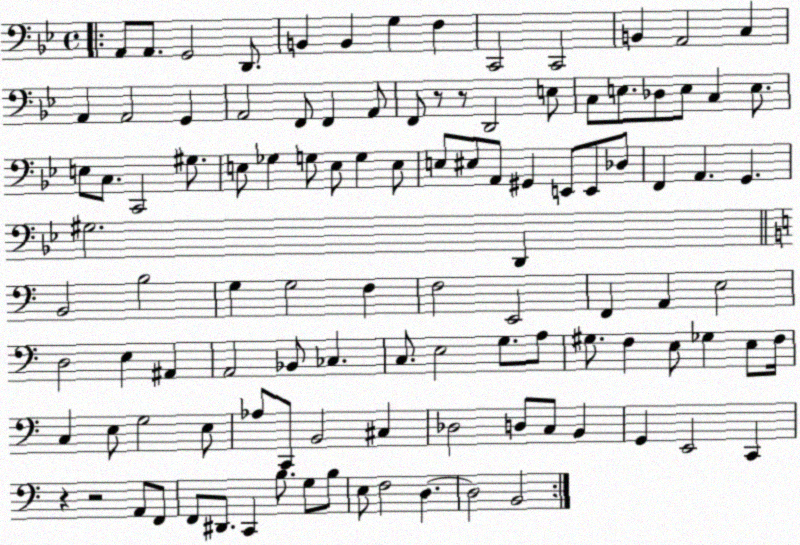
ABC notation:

X:1
T:
M:C
L:1/8
K:Bb clef=bass
|: A,, A,,3/2 G,,4 D,,3/2 | =B,,2 =B,,2 G,2 F,2 | C,,4 C,,4 | =B,,2 A,,4 C,2 |
A,,2 A,,4 G,,2 | A,,4 F,, F,,2 A,, | F,, z z D,,4 =E, | C, =E,3/2 _D, =E, C,2 =E,3/2 |
=E, C,3/2 C,,4 ^G,3/2 | =E, _G,2 =G, =E, =G,2 =E, | =E, ^E, A,, ^G,,2 =E,, =E,, _D, | F,,2 A,,3 G,,3 |
^G,6 D,,2 ||
K:C clef=bass
B,,4 B,4 | G,2 G,4 F,2 | F,4 E,,4 | F,,2 A,,2 E,4 |
D,4 E,2 ^A,,2 | A,,4 _B,, _C,3 | C,3/2 E,4 G,3/2 A, | ^G,3/2 F,2 E, _G,2 E, F,/2 |
C,2 E, G,4 E, | _A, C,, B,,4 ^C,2 | _D,4 =D, C, B,,2 | G,,2 E,,4 C,,2 |
z2 z4 A,, F,, | F,, ^D,,3/2 C,,2 B,3/2 G, B, | E, F,4 D,3- | D,4 B,,4 :|